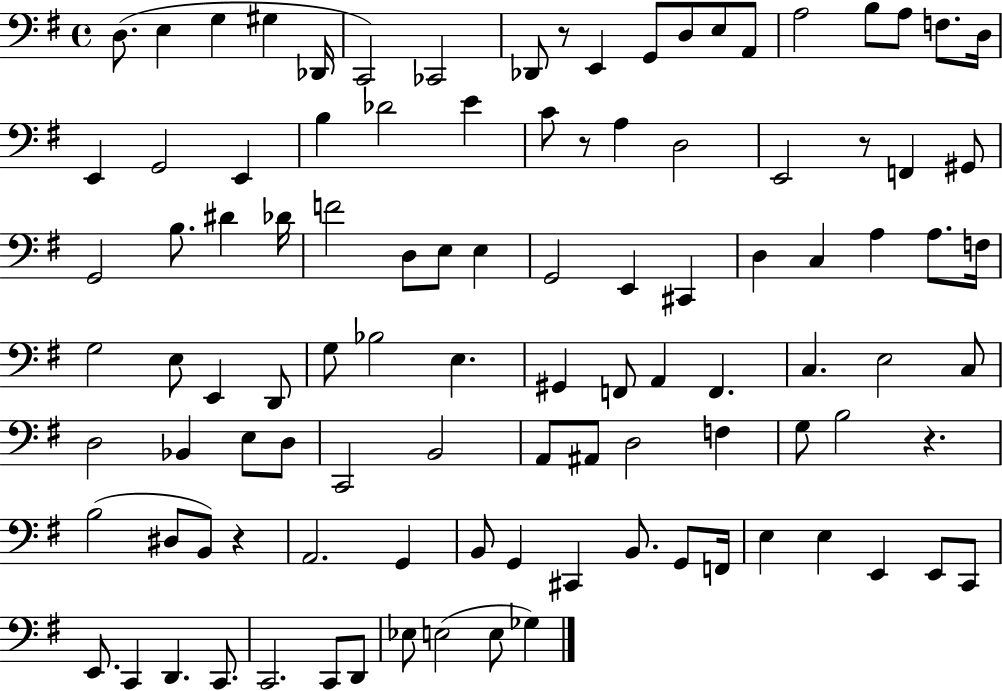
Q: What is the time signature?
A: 4/4